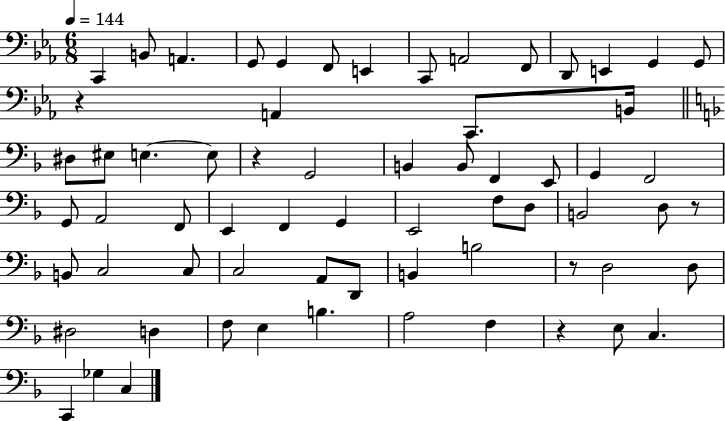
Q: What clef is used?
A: bass